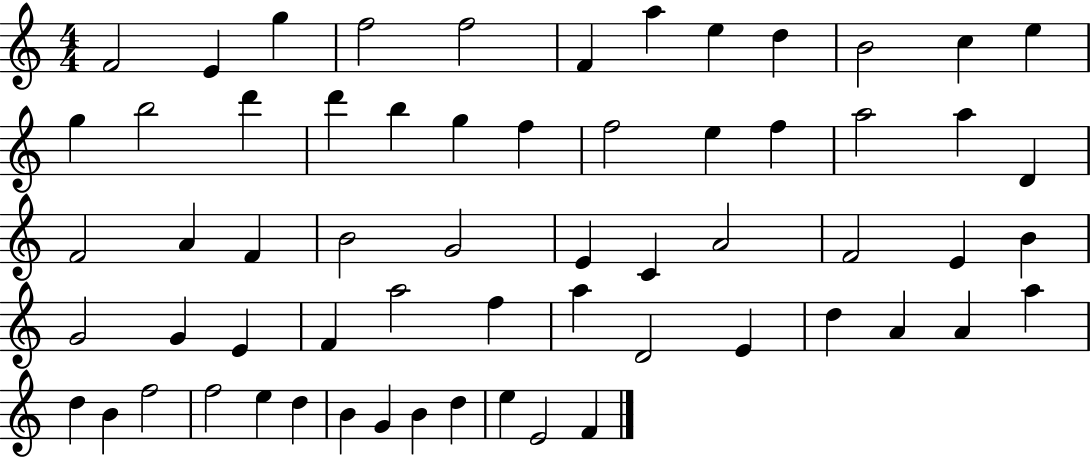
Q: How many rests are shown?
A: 0